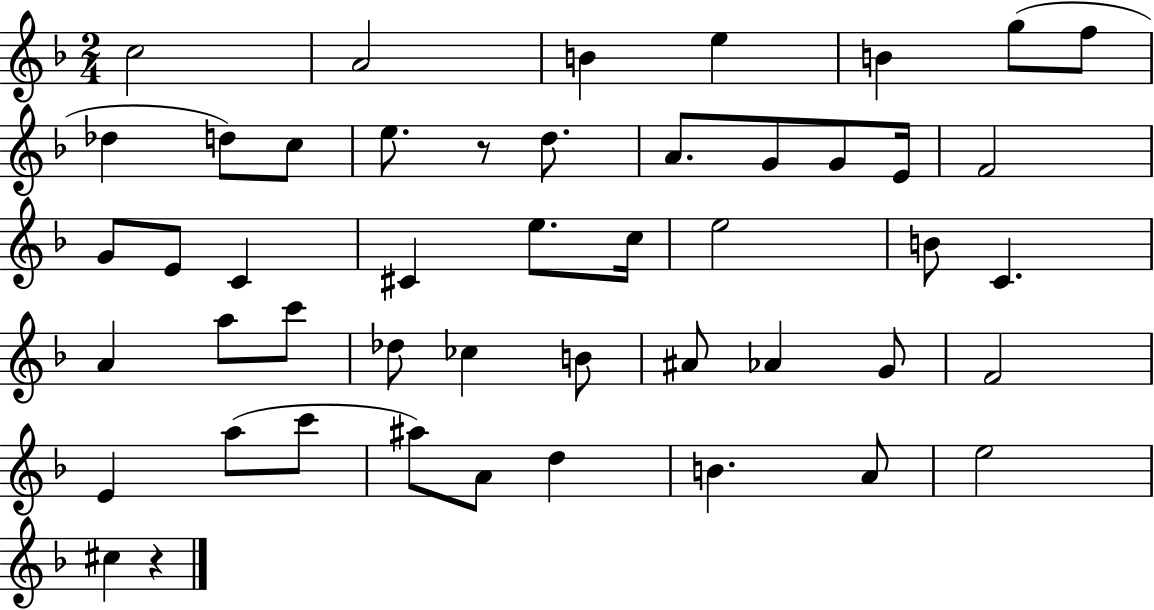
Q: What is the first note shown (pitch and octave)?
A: C5